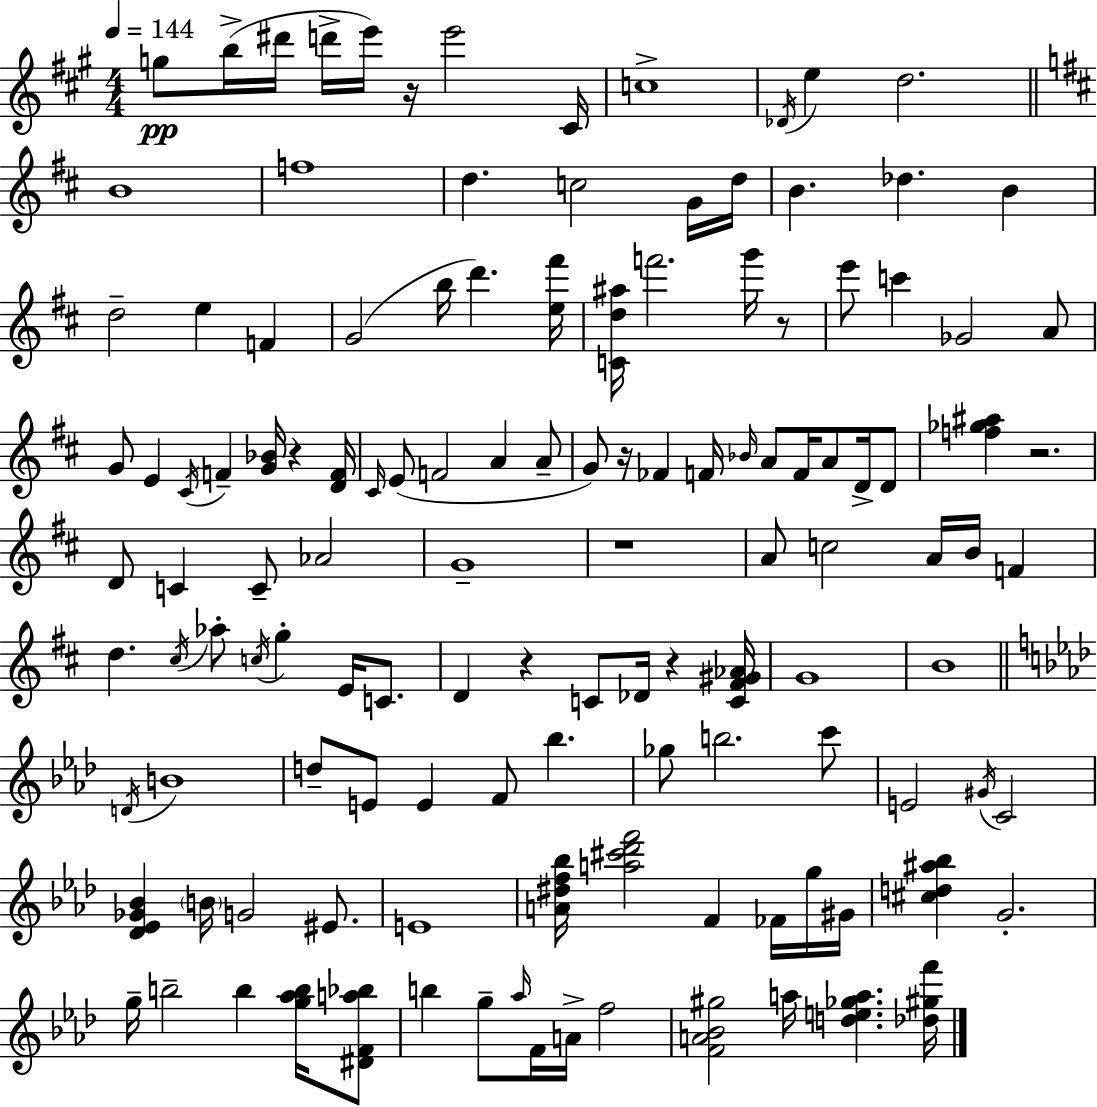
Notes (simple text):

G5/e B5/s D#6/s D6/s E6/s R/s E6/h C#4/s C5/w {Db4/s} E5/q D5/h. B4/w F5/w D5/q. C5/h G4/s D5/s B4/q. Db5/q. B4/q D5/h E5/q F4/q G4/h B5/s D6/q. [E5,F#6]/s [C4,D5,A#5]/s F6/h. G6/s R/e E6/e C6/q Gb4/h A4/e G4/e E4/q {C#4/s} F4/q [G4,Bb4]/s R/q [D4,F4]/s {C#4/s} E4/e F4/h A4/q A4/e G4/e R/s Fb4/q F4/s {Bb4/s} A4/e F4/s A4/e D4/s D4/e [F5,Gb5,A#5]/q R/h. D4/e C4/q C4/e Ab4/h G4/w R/w A4/e C5/h A4/s B4/s F4/q D5/q. {C#5/s} Ab5/e {C5/s} G5/q E4/s C4/e. D4/q R/q C4/e Db4/s R/q [C4,F#4,G#4,Ab4]/s G4/w B4/w {D4/s} B4/w D5/e E4/e E4/q F4/e Bb5/q. Gb5/e B5/h. C6/e E4/h {G#4/s} C4/h [Db4,Eb4,Gb4,Bb4]/q B4/s G4/h E#4/e. E4/w [A4,D#5,F5,Bb5]/s [A5,C#6,Db6,F6]/h F4/q Fb4/s G5/s G#4/s [C#5,D5,A#5,Bb5]/q G4/h. G5/s B5/h B5/q [G5,Ab5,B5]/s [D#4,F4,A5,Bb5]/e B5/q G5/e {Ab5/s} F4/s A4/s F5/h [F4,A4,Bb4,G#5]/h A5/s [D5,E5,Gb5,A5]/q. [Db5,G#5,F6]/s